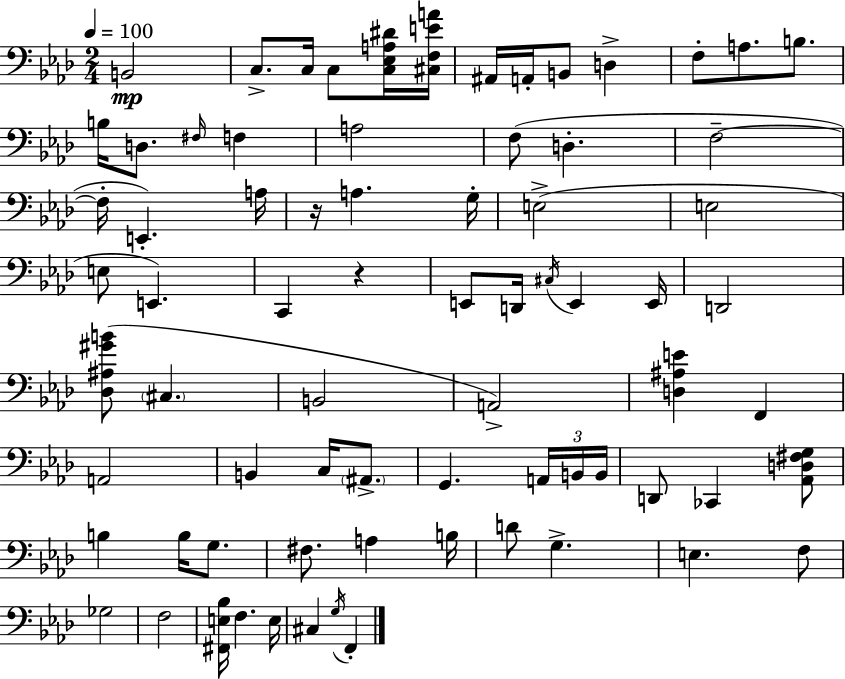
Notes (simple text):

B2/h C3/e. C3/s C3/e [C3,Eb3,A3,D#4]/s [C#3,F3,E4,A4]/s A#2/s A2/s B2/e D3/q F3/e A3/e. B3/e. B3/s D3/e. {F#3/s} F3/q A3/h F3/e D3/q. F3/h F3/s E2/q. A3/s R/s A3/q. G3/s E3/h E3/h E3/e E2/q. C2/q R/q E2/e D2/s {C#3/s} E2/q E2/s D2/h [Db3,A#3,G#4,B4]/e C#3/q. B2/h A2/h [D3,A#3,E4]/q F2/q A2/h B2/q C3/s A#2/e. G2/q. 3(A2/s B2/s B2/s) D2/e Cb2/q [Ab2,D3,F#3,G3]/e B3/q B3/s G3/e. F#3/e. A3/q B3/s D4/e G3/q. E3/q. F3/e Gb3/h F3/h [F#2,E3,Bb3]/s F3/q. E3/s C#3/q {G3/s} F2/q